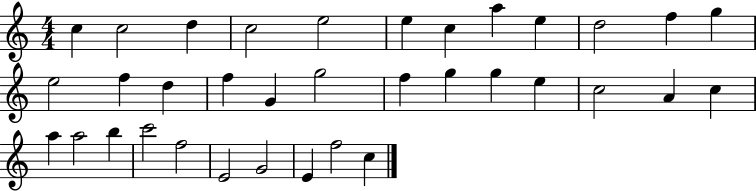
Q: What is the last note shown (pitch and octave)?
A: C5